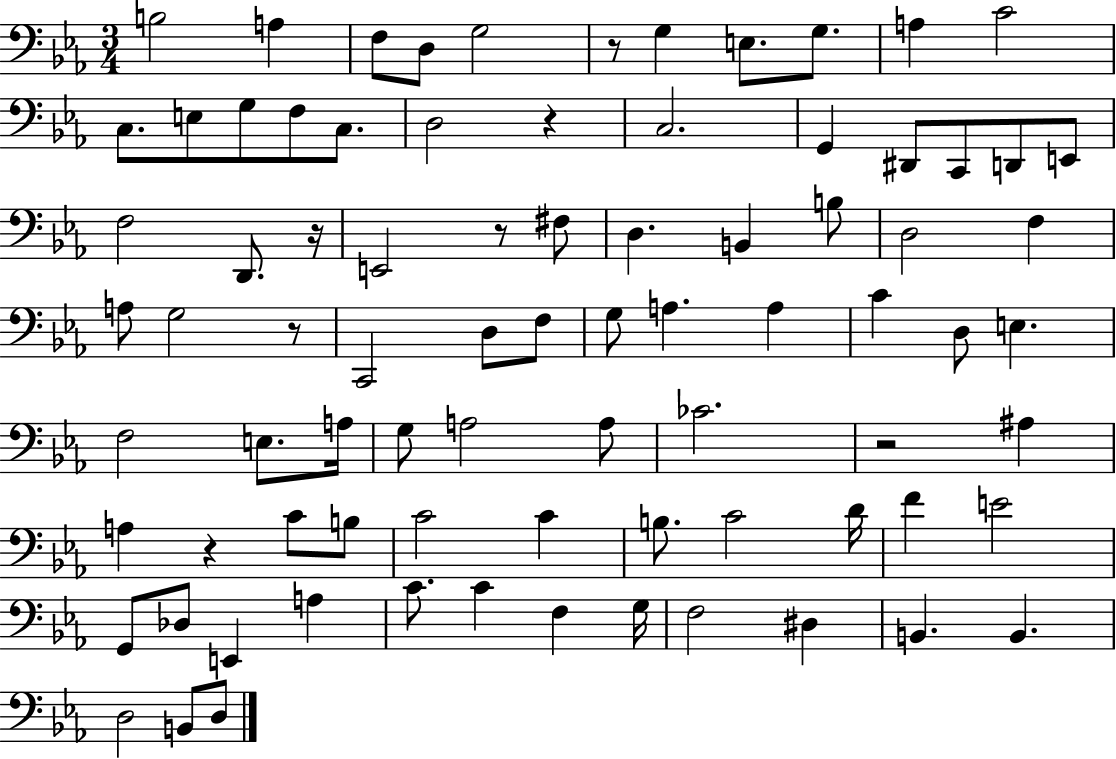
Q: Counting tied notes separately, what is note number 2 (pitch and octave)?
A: A3